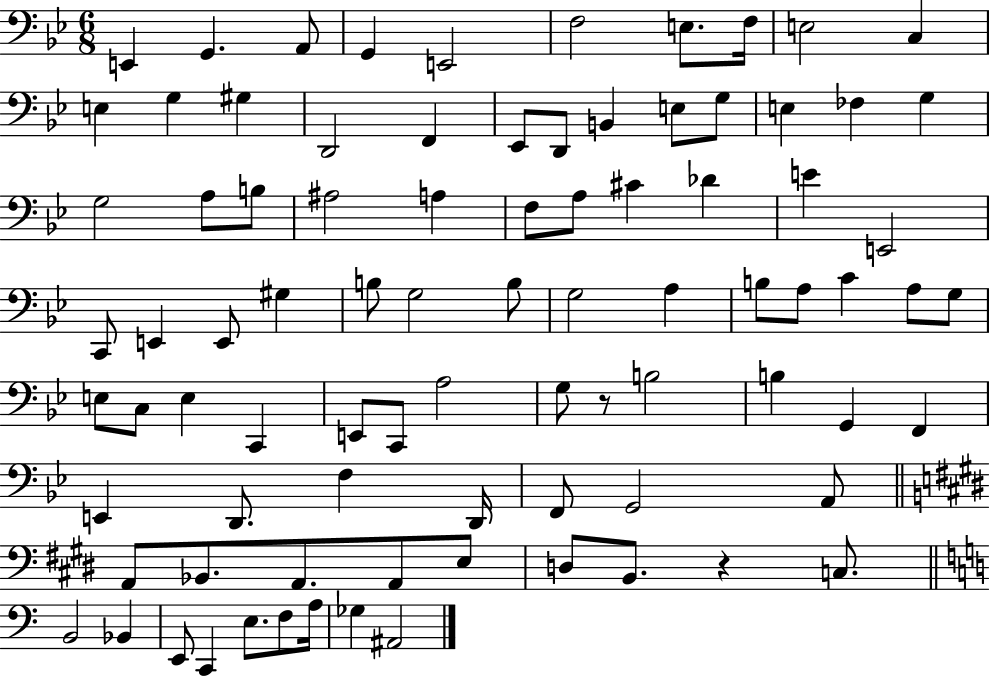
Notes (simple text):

E2/q G2/q. A2/e G2/q E2/h F3/h E3/e. F3/s E3/h C3/q E3/q G3/q G#3/q D2/h F2/q Eb2/e D2/e B2/q E3/e G3/e E3/q Fb3/q G3/q G3/h A3/e B3/e A#3/h A3/q F3/e A3/e C#4/q Db4/q E4/q E2/h C2/e E2/q E2/e G#3/q B3/e G3/h B3/e G3/h A3/q B3/e A3/e C4/q A3/e G3/e E3/e C3/e E3/q C2/q E2/e C2/e A3/h G3/e R/e B3/h B3/q G2/q F2/q E2/q D2/e. F3/q D2/s F2/e G2/h A2/e A2/e Bb2/e. A2/e. A2/e E3/e D3/e B2/e. R/q C3/e. B2/h Bb2/q E2/e C2/q E3/e. F3/e A3/s Gb3/q A#2/h